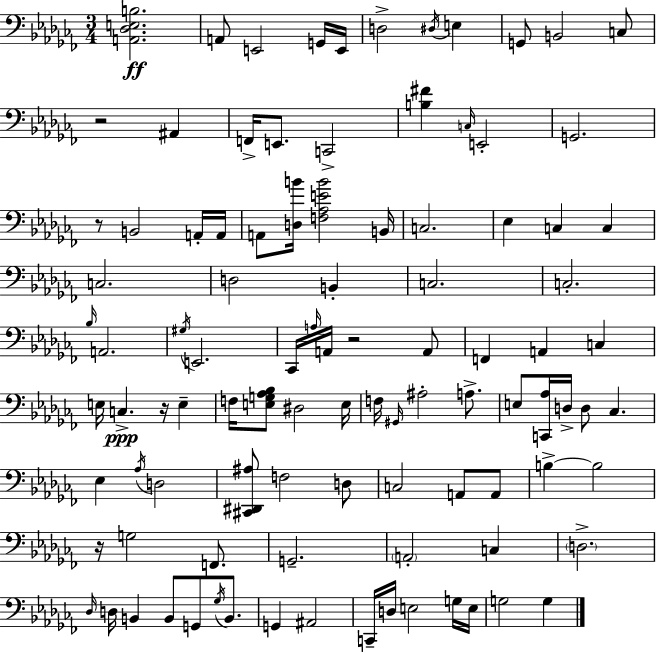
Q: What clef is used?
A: bass